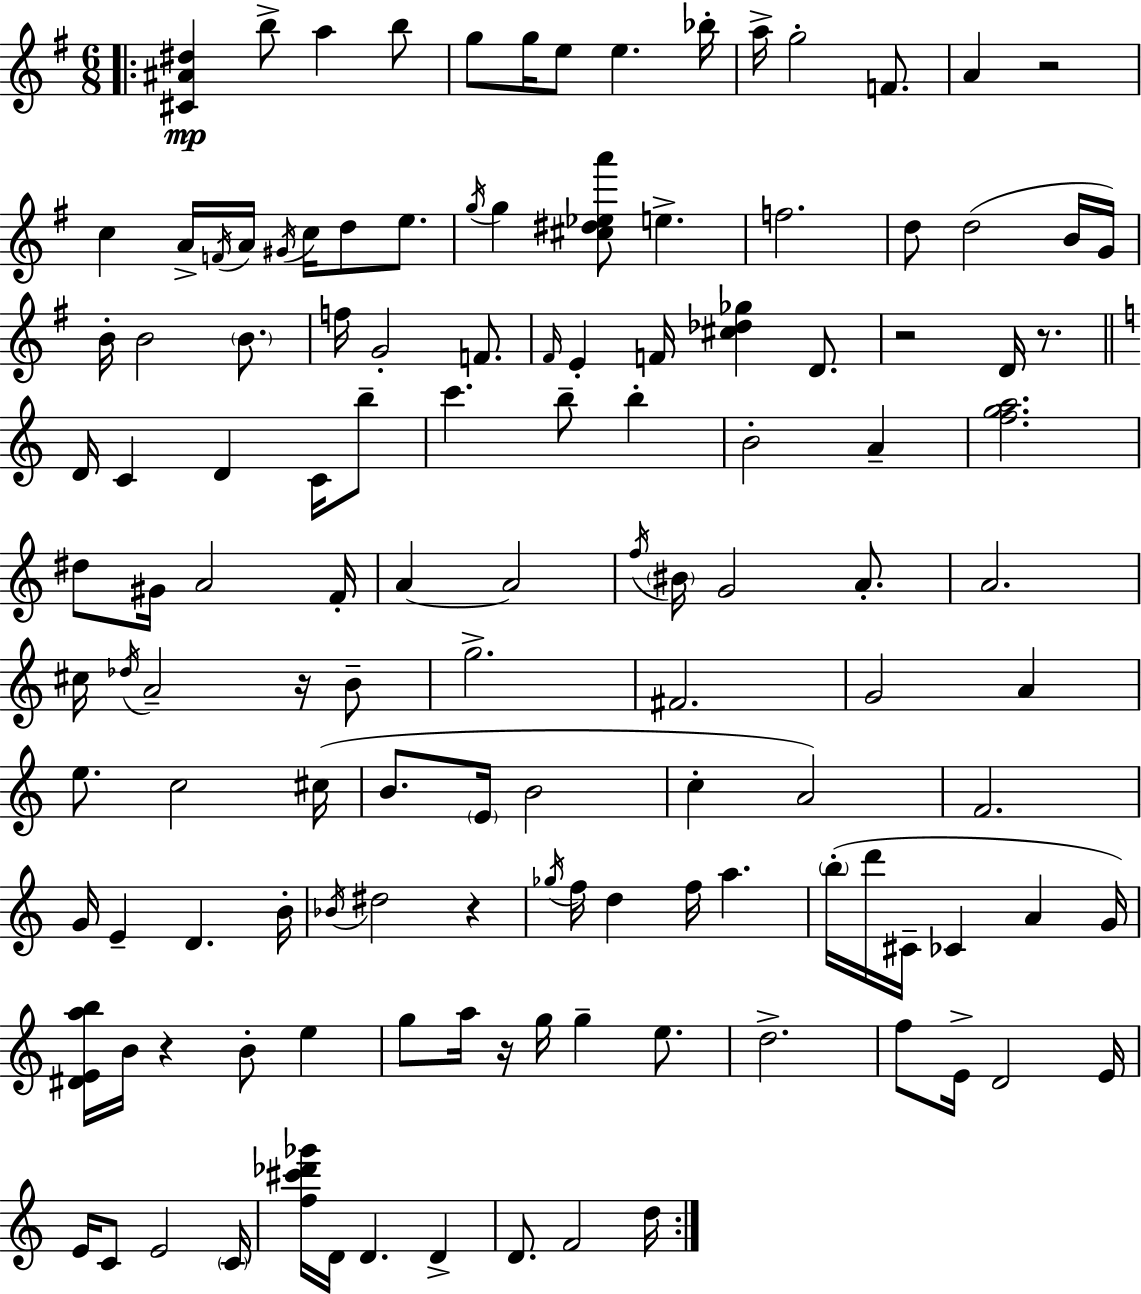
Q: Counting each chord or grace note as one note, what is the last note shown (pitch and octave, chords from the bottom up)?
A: D5